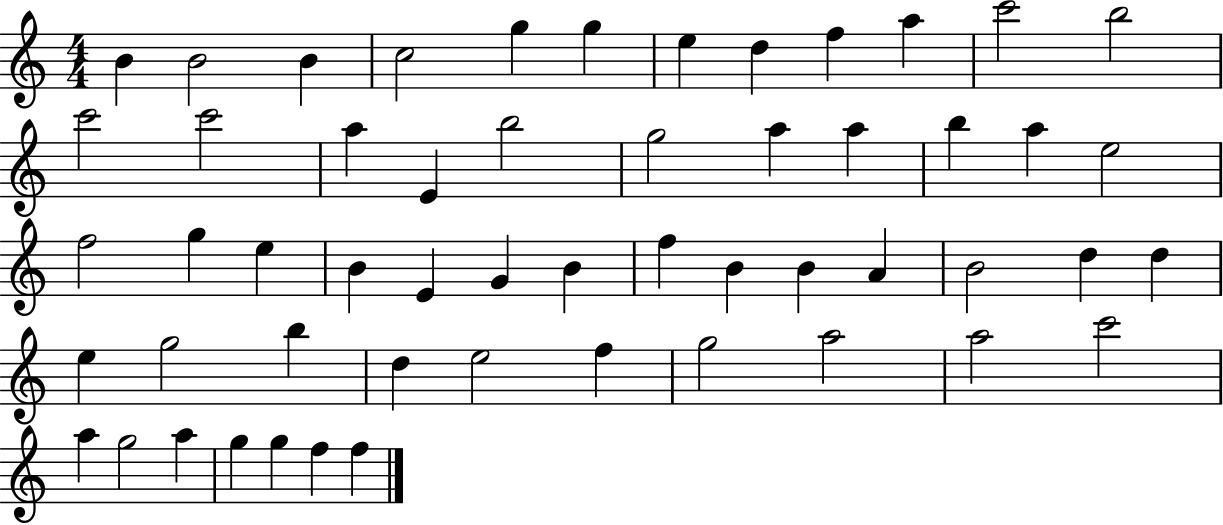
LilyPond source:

{
  \clef treble
  \numericTimeSignature
  \time 4/4
  \key c \major
  b'4 b'2 b'4 | c''2 g''4 g''4 | e''4 d''4 f''4 a''4 | c'''2 b''2 | \break c'''2 c'''2 | a''4 e'4 b''2 | g''2 a''4 a''4 | b''4 a''4 e''2 | \break f''2 g''4 e''4 | b'4 e'4 g'4 b'4 | f''4 b'4 b'4 a'4 | b'2 d''4 d''4 | \break e''4 g''2 b''4 | d''4 e''2 f''4 | g''2 a''2 | a''2 c'''2 | \break a''4 g''2 a''4 | g''4 g''4 f''4 f''4 | \bar "|."
}